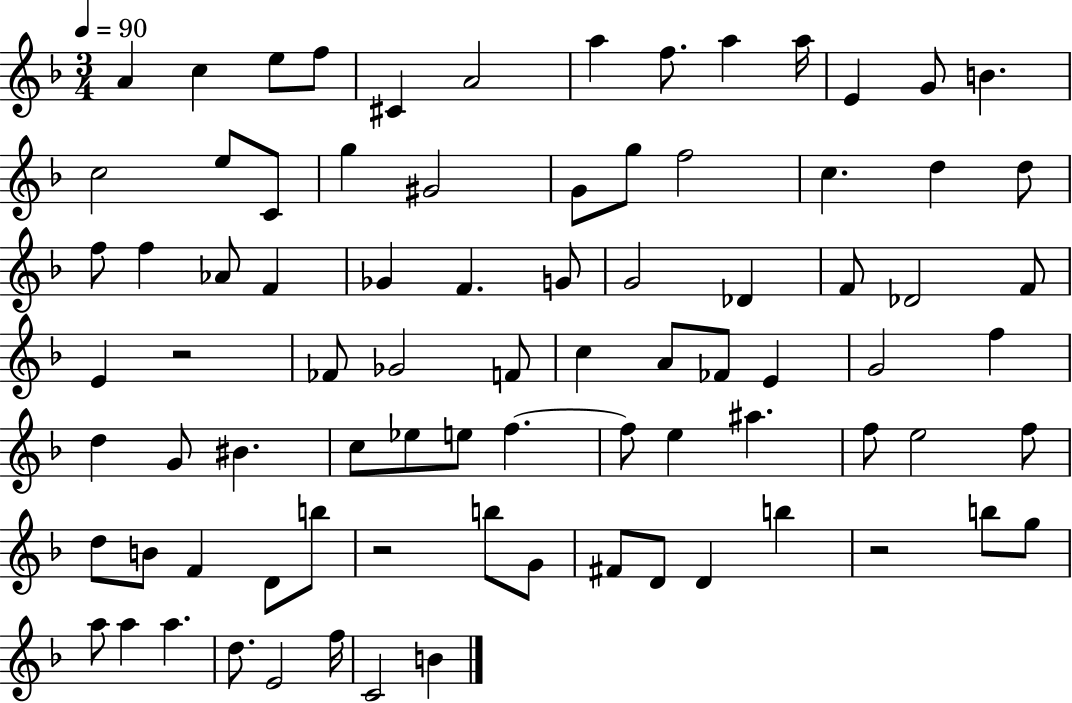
A4/q C5/q E5/e F5/e C#4/q A4/h A5/q F5/e. A5/q A5/s E4/q G4/e B4/q. C5/h E5/e C4/e G5/q G#4/h G4/e G5/e F5/h C5/q. D5/q D5/e F5/e F5/q Ab4/e F4/q Gb4/q F4/q. G4/e G4/h Db4/q F4/e Db4/h F4/e E4/q R/h Fb4/e Gb4/h F4/e C5/q A4/e Fb4/e E4/q G4/h F5/q D5/q G4/e B#4/q. C5/e Eb5/e E5/e F5/q. F5/e E5/q A#5/q. F5/e E5/h F5/e D5/e B4/e F4/q D4/e B5/e R/h B5/e G4/e F#4/e D4/e D4/q B5/q R/h B5/e G5/e A5/e A5/q A5/q. D5/e. E4/h F5/s C4/h B4/q